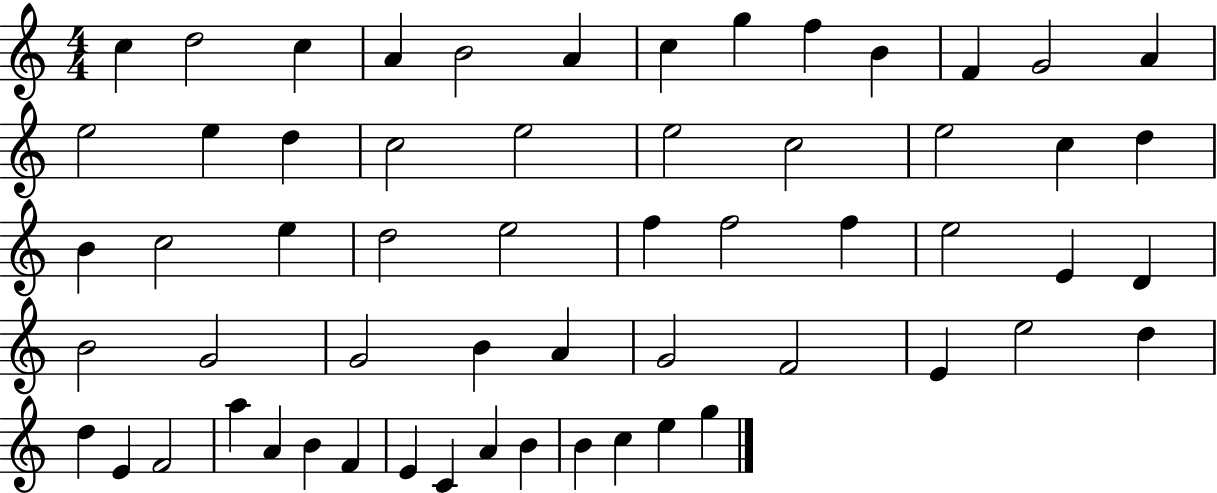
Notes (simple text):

C5/q D5/h C5/q A4/q B4/h A4/q C5/q G5/q F5/q B4/q F4/q G4/h A4/q E5/h E5/q D5/q C5/h E5/h E5/h C5/h E5/h C5/q D5/q B4/q C5/h E5/q D5/h E5/h F5/q F5/h F5/q E5/h E4/q D4/q B4/h G4/h G4/h B4/q A4/q G4/h F4/h E4/q E5/h D5/q D5/q E4/q F4/h A5/q A4/q B4/q F4/q E4/q C4/q A4/q B4/q B4/q C5/q E5/q G5/q